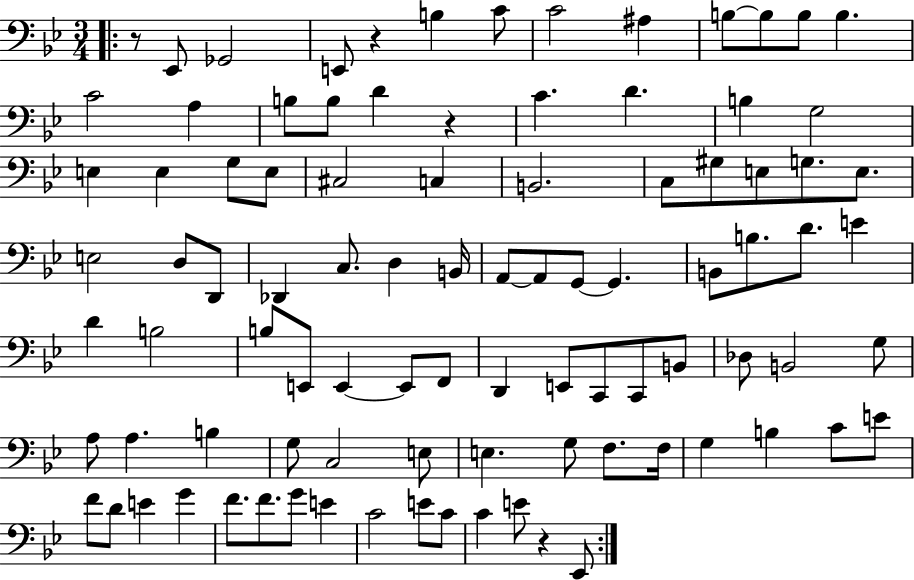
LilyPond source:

{
  \clef bass
  \numericTimeSignature
  \time 3/4
  \key bes \major
  \repeat volta 2 { \bar ".|:" r8 ees,8 ges,2 | e,8 r4 b4 c'8 | c'2 ais4 | b8~ b8 b8 b4. | \break c'2 a4 | b8 b8 d'4 r4 | c'4. d'4. | b4 g2 | \break e4 e4 g8 e8 | cis2 c4 | b,2. | c8 gis8 e8 g8. e8. | \break e2 d8 d,8 | des,4 c8. d4 b,16 | a,8~ a,8 g,8~ g,4. | b,8 b8. d'8. e'4 | \break d'4 b2 | b8 e,8 e,4~ e,8 f,8 | d,4 e,8 c,8 c,8 b,8 | des8 b,2 g8 | \break a8 a4. b4 | g8 c2 e8 | e4. g8 f8. f16 | g4 b4 c'8 e'8 | \break f'8 d'8 e'4 g'4 | f'8. f'8. g'8 e'4 | c'2 e'8 c'8 | c'4 e'8 r4 ees,8 | \break }
}